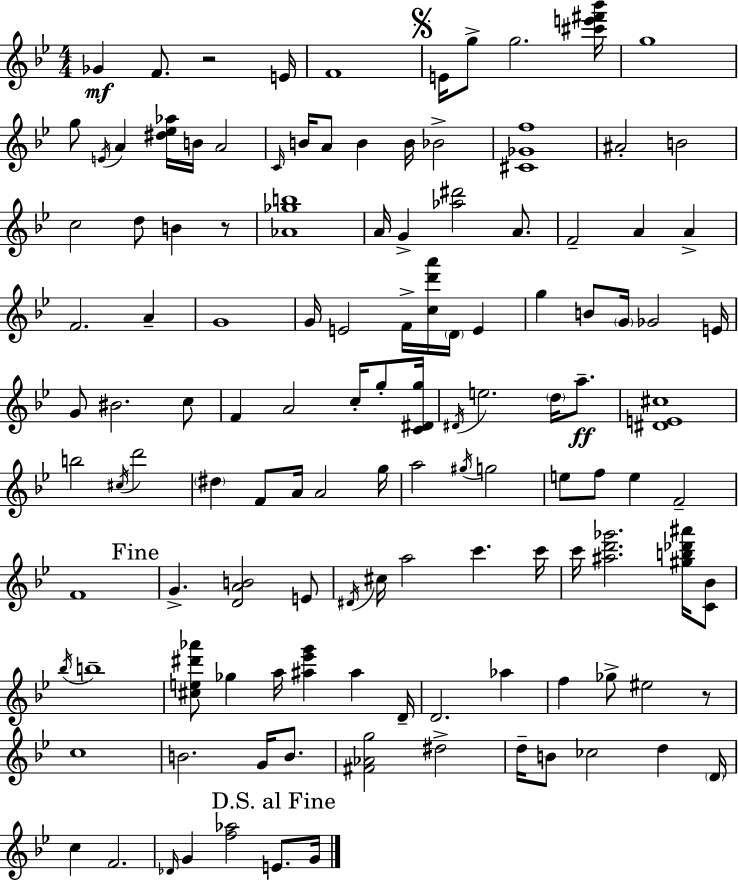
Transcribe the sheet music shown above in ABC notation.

X:1
T:
M:4/4
L:1/8
K:Gm
!mf!_G2 F3/2 z4 =E/2 | F8 !segno!| =E/2 !accent!g g6 [^c'=e'^f'b']/2 | g8 |
g {/=E/2} A2 [^d_e_a]/2 =B/2 =A4 | {C/2} =B/2 A =B2 =B/2 !accent!_B4 | [^C_Gf]8 | .^A4 =B4 |
c4 d =B2 z | [_A_g=b]8 | A/2 !accent!G2 [_a^d']4 =A3/2 | !tenuto!F4 A2 !accent!A2 |
F6 !tenuto!A2 | G8 | G/2 =E4 !accent!F/2 [cd'a']/2 D/2 =E2 | g2 =B G/2 _G4 =E/2 |
G ^B6 c | F2 A4 .c/2 .g [C^Dg]/2 | {/^D/2} =e6 =d/2 !ff!!tenuto!a3/2 | [^D=E^c]8 |
=b4 {/^c/2} d'4 | ^d2 F A/2 A4 g/2 | a4 {/^g/2} =g4 | =e f =e2 !tenuto!F4 |
F8 "^Fine"| !accent!G3 [DA=B]4 =E | {/^D/2} ^c/2 a4 =c'3 =c'/2 | c'/2 [^ad'_g']6 [^g=b_d'^a']/2 [C_B] |
{/b/2} !tenuto!=b8 | [^c=e^d'_a'] _g2 =a/2 [^a_e'=g']2 ^a2 !tenuto!=D/2 | D6 _a2 | f2 !accent!_g ^e4 z |
c8 | =B6 G/2 =B3/2 | [^F_Ag]4 !accent!^d4 | !tenuto!d/2 =B _c4 d2 D/2 |
c2 F6 | {_D/2} G2 [f_a]4 =E3/2 G/2 "^D.S. al Fine"|]